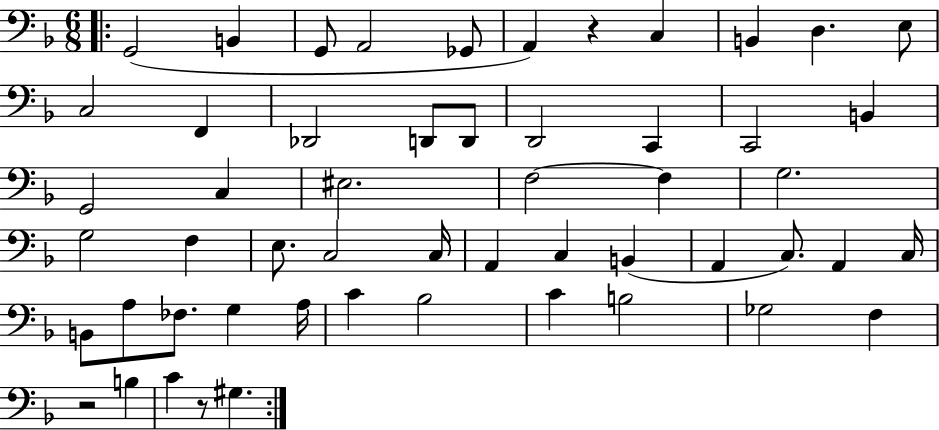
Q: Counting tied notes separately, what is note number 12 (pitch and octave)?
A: F2